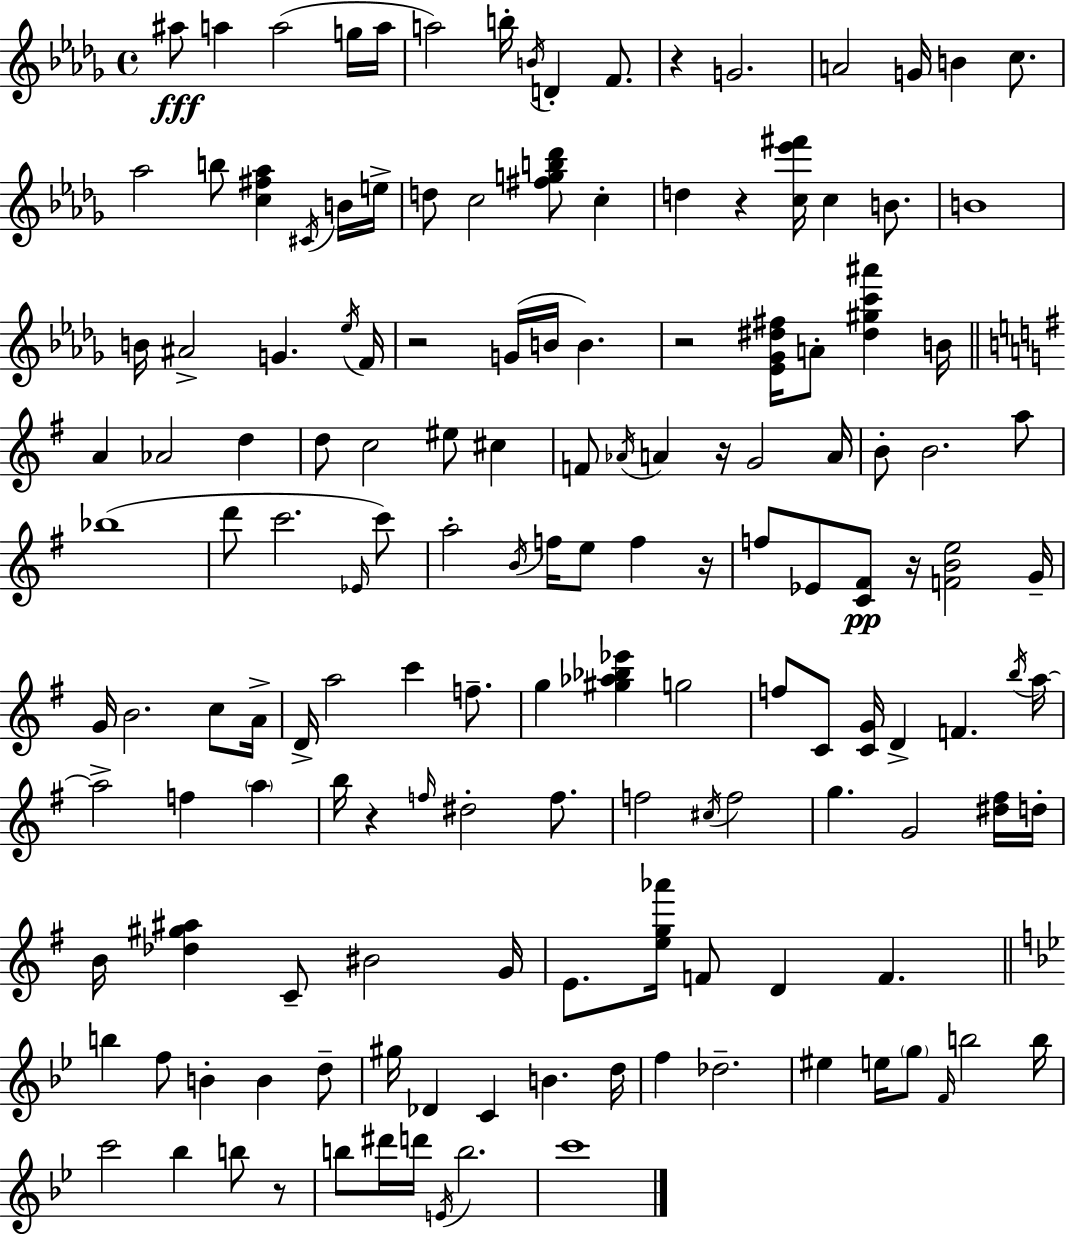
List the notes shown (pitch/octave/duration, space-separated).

A#5/e A5/q A5/h G5/s A5/s A5/h B5/s {B4/s} D4/q F4/e. R/q G4/h. A4/h G4/s B4/q C5/e. Ab5/h B5/e [C5,F#5,Ab5]/q {C#4/s} B4/s E5/s D5/e C5/h [F#5,G5,B5,Db6]/e C5/q D5/q R/q [C5,Eb6,F#6]/s C5/q B4/e. B4/w B4/s A#4/h G4/q. {Eb5/s} F4/s R/h G4/s B4/s B4/q. R/h [Eb4,Gb4,D#5,F#5]/s A4/e [D#5,G#5,C6,A#6]/q B4/s A4/q Ab4/h D5/q D5/e C5/h E#5/e C#5/q F4/e {Ab4/s} A4/q R/s G4/h A4/s B4/e B4/h. A5/e Bb5/w D6/e C6/h. {Eb4/s} C6/e A5/h {B4/s} F5/s E5/e F5/q R/s F5/e Eb4/e [C4,F#4]/e R/s [F4,B4,E5]/h G4/s G4/s B4/h. C5/e A4/s D4/s A5/h C6/q F5/e. G5/q [G#5,Ab5,Bb5,Eb6]/q G5/h F5/e C4/e [C4,G4]/s D4/q F4/q. {B5/s} A5/s A5/h F5/q A5/q B5/s R/q {F5/s} D#5/h F5/e. F5/h {C#5/s} F5/h G5/q. G4/h [D#5,F#5]/s D5/s B4/s [Db5,G#5,A#5]/q C4/e B#4/h G4/s E4/e. [E5,G5,Ab6]/s F4/e D4/q F4/q. B5/q F5/e B4/q B4/q D5/e G#5/s Db4/q C4/q B4/q. D5/s F5/q Db5/h. E#5/q E5/s G5/e {F4/s} B5/h B5/s C6/h Bb5/q B5/e R/e B5/e D#6/s D6/s {E4/s} B5/h. C6/w